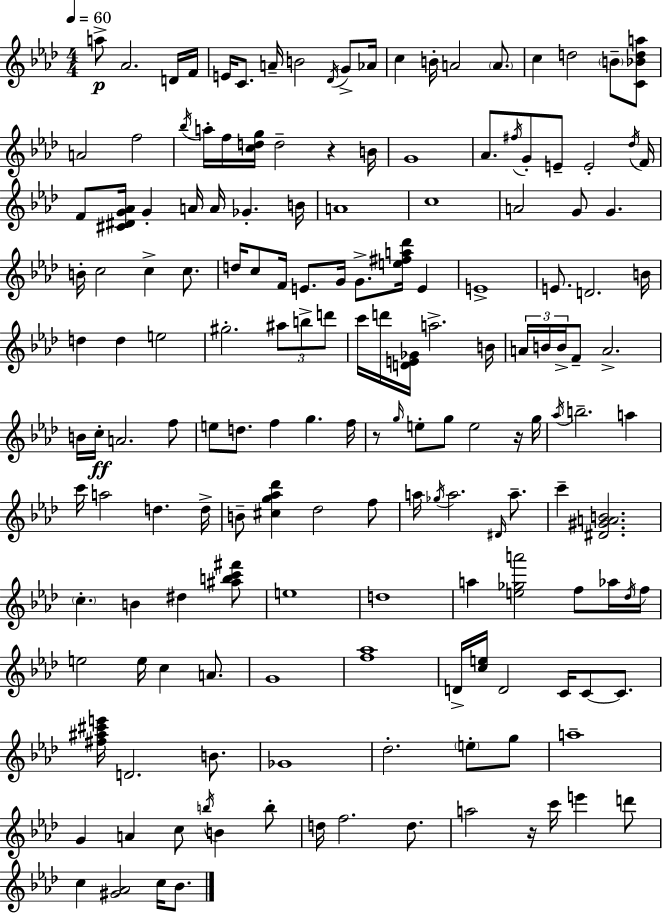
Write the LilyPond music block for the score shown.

{
  \clef treble
  \numericTimeSignature
  \time 4/4
  \key aes \major
  \tempo 4 = 60
  a''8->\p aes'2. d'16 f'16 | e'16 c'8. a'16-- b'2 \acciaccatura { des'16 } g'8-> aes'16 | c''4 b'16-. a'2 \parenthesize a'8. | c''4 d''2 \parenthesize b'8-- <c' bes' d'' a''>8 | \break a'2 f''2 | \acciaccatura { bes''16 } a''16-. f''16 <c'' d'' g''>16 d''2-- r4 b'16 | g'1 | aes'8. \acciaccatura { fis''16 } g'8-. e'8-- e'2-. \acciaccatura { des''16 } f'16 | \break f'8 <cis' dis' g' aes'>16 g'4-. a'16 a'16 ges'4.-. b'16 | a'1 | c''1 | a'2 g'8 g'4. | \break b'16-. c''2 c''4-> c''8. | d''16 c''8 f'16 e'8. g'16 g'8.-> <e'' fis'' a'' des'''>16 e'4 | e'1-> | e'8. d'2. b'16 | \break d''4 d''4 e''2 | gis''2.-. \tuplet 3/2 { ais''8 b''8-> d'''8 } | c'''16 d'''16 <d' e' ges'>16 a''2.-> b'16 | \tuplet 3/2 { a'16 b'16 b'16-> } f'8-- a'2.-> | \break b'16 c''16-.\ff a'2. f''8 | e''8 d''8. f''4 g''4. f''16 | r8 \grace { g''16 } e''8-. g''8 e''2 r16 g''16 | \acciaccatura { aes''16 } b''2.-- a''4 | \break c'''16 a''2 d''4. d''16-> | b'8-- <cis'' g'' aes'' des'''>4 des''2 f''8 | a''16 \acciaccatura { ges''16 } a''2. \grace { dis'16 } a''8.-- | c'''4-- <dis' gis' a' b'>2. | \break \parenthesize c''4.-. b'4 dis''4 <ais'' b'' c''' fis'''>8 | e''1 | d''1 | a''4 <e'' ges'' a'''>2 f''8 aes''16 \acciaccatura { des''16 } f''16 | \break e''2 e''16 c''4 a'8. | g'1 | <f'' aes''>1 | d'16-> <c'' e''>16 d'2 c'16 c'8~ c'8. | \break <fis'' ais'' cis''' e'''>16 d'2. b'8. | ges'1 | des''2.-. \parenthesize e''8-. g''8 | a''1-- | \break g'4 a'4 c''8 \acciaccatura { b''16 } b'4 b''8-. | d''16 f''2. d''8. | a''2 r16 c'''16 e'''4 d'''8 | c''4 <gis' aes'>2 c''16 bes'8. | \break \bar "|."
}